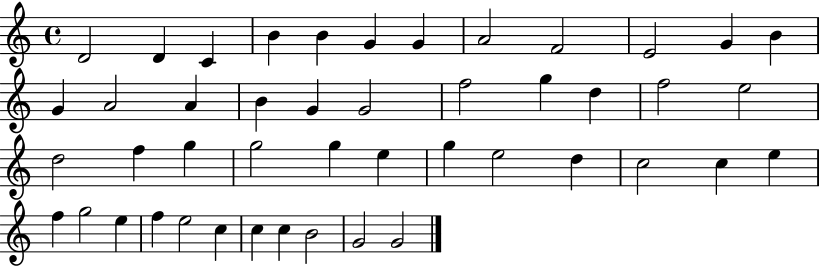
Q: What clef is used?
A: treble